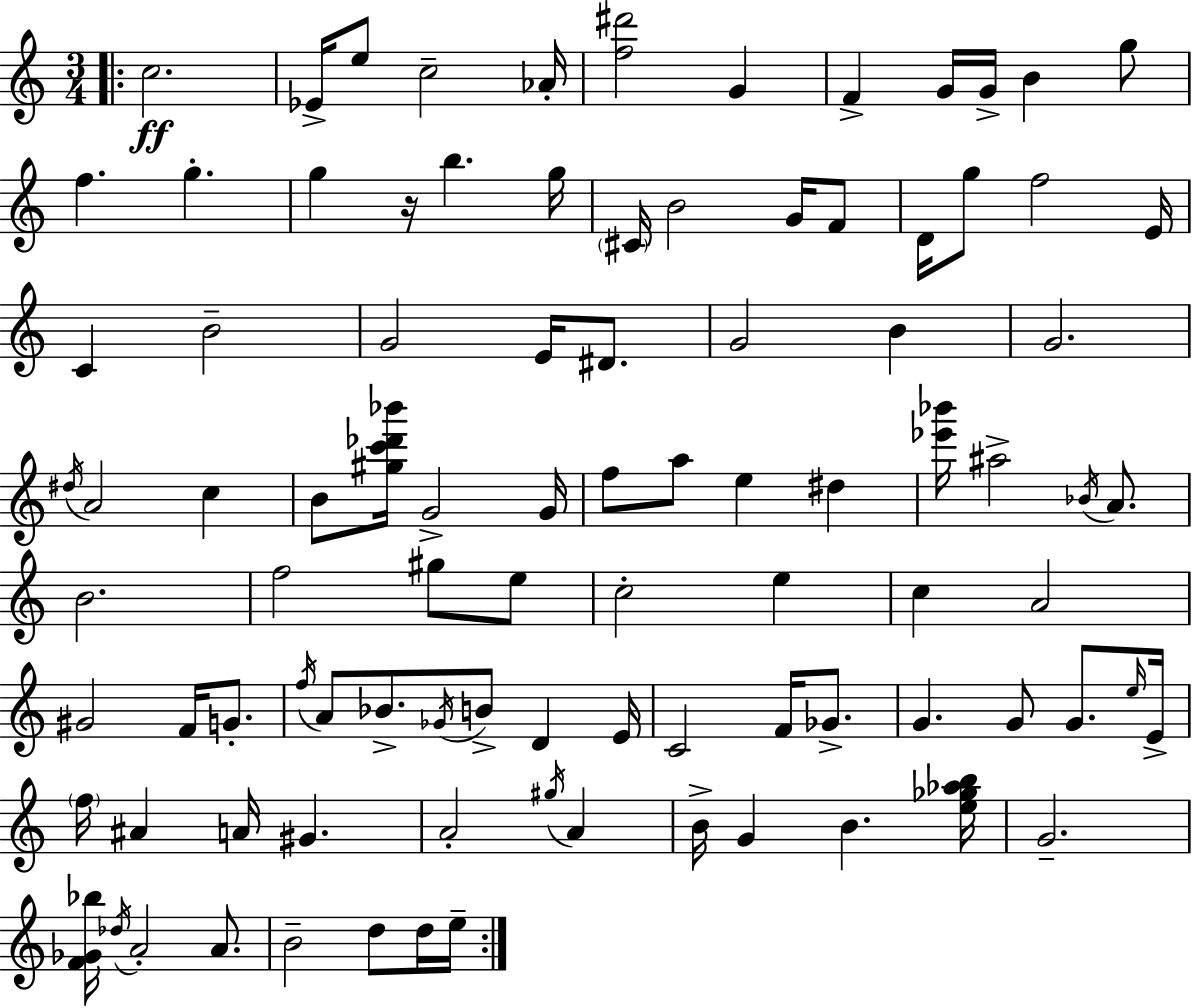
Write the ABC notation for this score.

X:1
T:
M:3/4
L:1/8
K:C
|: !ff!c6 | !accent!_E/2 =e !tenuto!c4 ._A/2 | [f^d']4 G2 | !accent!F2 G/2 !accent!G/2 B2 g |
f3 .g3 | g2 z/2 b3 g/2 | ^C/2 B4 G/2 F | D/2 g f4 E/2 |
C2 !tenuto!B4 | G4 E/2 ^D3/2 | G4 B2 | G6 |
{/^d/2} A4 c2 | B [^gc'_d'_b']/2 !accent!=G4 =G/2 | f a e2 ^d2 | [_e'_b']/2 !accent!^a4 {/_B/2} =A3/2 |
B6 | f4 ^g e | .c4 e2 | c2 A4 |
^G4 F/2 .=G3/2 | {/f/2} A !accent!_B3/2 {/_G/2} !accent!=B D2 E/2 | C4 F/2 !accent!_G3/2 | G3 G G3/2 {e/2} !accent!E/2 |
f/2 ^A2 =A/2 ^G3 | .A4 {/^g/2} A2 | !accent!B/2 G2 B3 [e_g_ab]/2 | !tenuto!G6 |
[F_G_b]/2 {/_d/2} .A4 A3/2 | !tenuto!B4 d d/2 !tenuto!e/2 :|